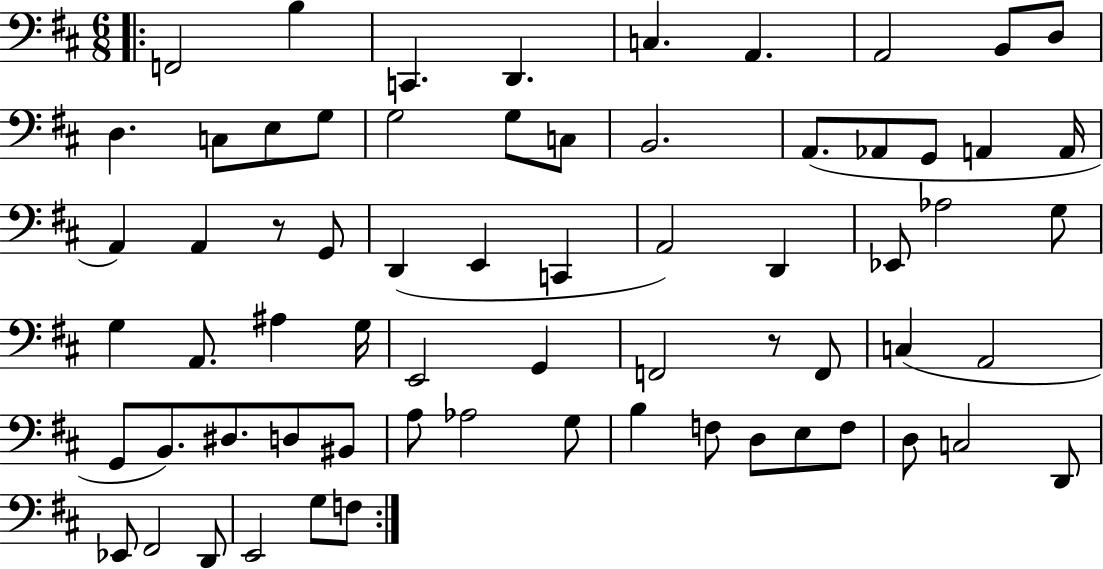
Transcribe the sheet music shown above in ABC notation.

X:1
T:
M:6/8
L:1/8
K:D clef=bass
|: =F,,4 B,2 | =C,,3 D,,3 | =C,3 A,,3 | A,,4 B,, D, |
D,3 =C, E, G, | G,4 G, =C, | B,,6 | (A,,3/2 _A,, G,, =A,,2 =A,,/2 |
A,,2) A,,2 z G,, | (D,,2 E,,2 =C,,2 | A,,4) D,,2 | _E,, _A,4 G, |
G,2 A,,3/2 ^A,2 G,/2 | E,,4 G,,2 | =F,,4 z =F,, | (=C,2 A,,4 |
G,, B,,3/2) ^D,3/2 =D, ^B,, | A, _A,4 G, | B,2 =F, D, E, =F, | D, =C,4 D,, |
_E,, F,,4 D,, | E,,4 G, =F, :|